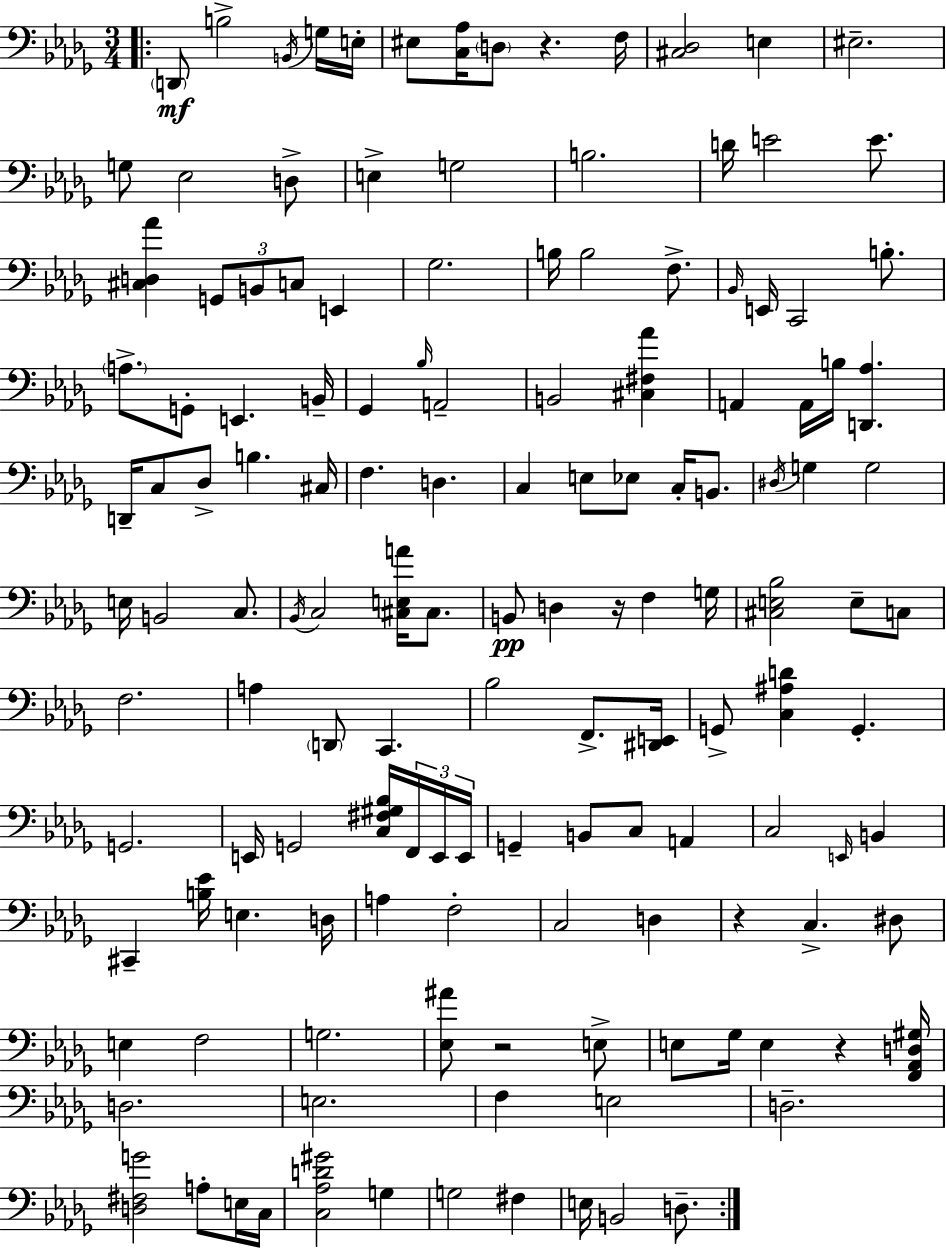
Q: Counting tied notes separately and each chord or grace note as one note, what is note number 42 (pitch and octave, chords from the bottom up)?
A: B2